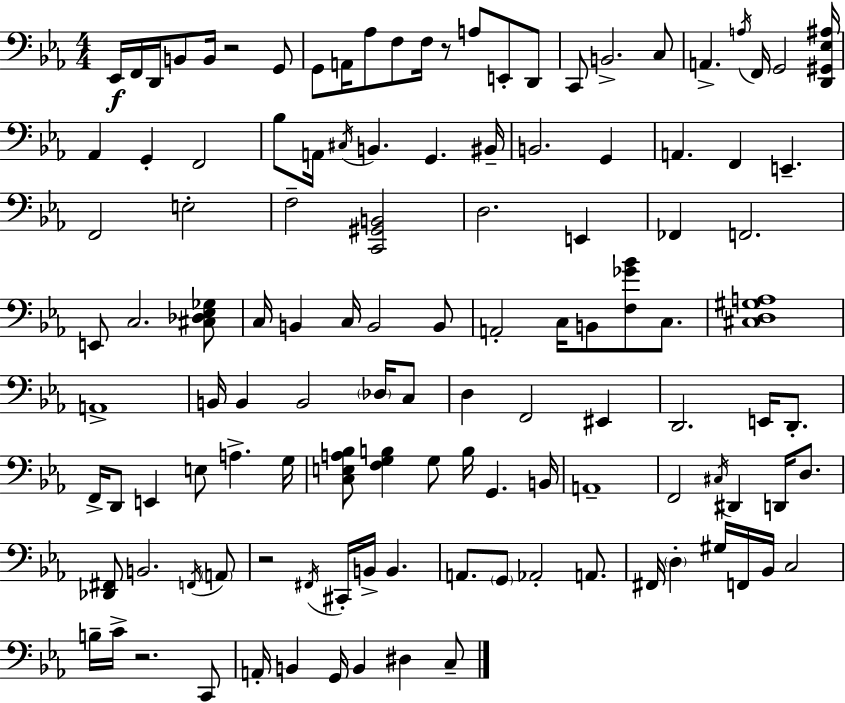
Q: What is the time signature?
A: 4/4